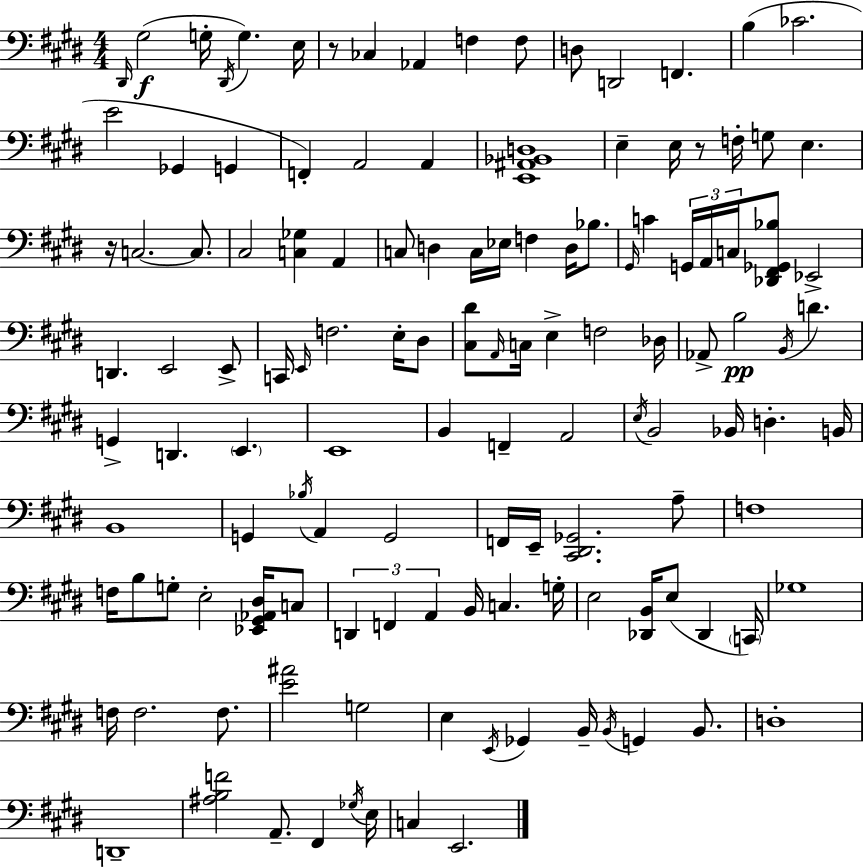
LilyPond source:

{
  \clef bass
  \numericTimeSignature
  \time 4/4
  \key e \major
  \grace { dis,16 }(\f gis2 g16-. \acciaccatura { dis,16 } g4.) e16 | r8 ces4 aes,4 f4 f8 | d8 d,2 f,4. | b4( ces'2. | \break e'2 ges,4 g,4 | f,4-.) a,2 a,4 | <e, ais, bes, d>1 | e4-- e16 r8 f16-. g8 e4. | \break r16 c2.~ c8. | cis2 <c ges>4 a,4 | c8 d4 c16 ees16 f4 d16 bes8. | \grace { gis,16 } c'4 \tuplet 3/2 { g,16 a,16 c16 } <des, fis, ges, bes>8 ees,2-> | \break d,4. e,2 e,8-> | c,16 \grace { e,16 } f2. e16-. dis8 | <cis dis'>8 \grace { a,16 } c16 e4-> f2 des16 | aes,8-> b2\pp \acciaccatura { b,16 } d'4. | \break g,4-> d,4. \parenthesize e,4. | e,1 | b,4 f,4-- a,2 | \acciaccatura { e16 } b,2 bes,16 d4.-. b,16 | \break b,1 | g,4 \acciaccatura { bes16 } a,4 g,2 | f,16 e,16-- <cis, dis, ges,>2. a8-- | f1 | \break f16 b8 g8-. e2-. <ees, gis, aes, dis>16 c8 | \tuplet 3/2 { d,4 f,4 a,4 } b,16 c4. g16-. | e2 <des, b,>16 e8( des,4 \parenthesize c,16) | ges1 | \break f16 f2. f8. | <e' ais'>2 g2 | e4 \acciaccatura { e,16 } ges,4 b,16-- \acciaccatura { b,16 } g,4 b,8. | d1-. | \break d,1-- | <ais b f'>2 a,8.-- fis,4 \acciaccatura { ges16 } e16 | c4 e,2. | \bar "|."
}